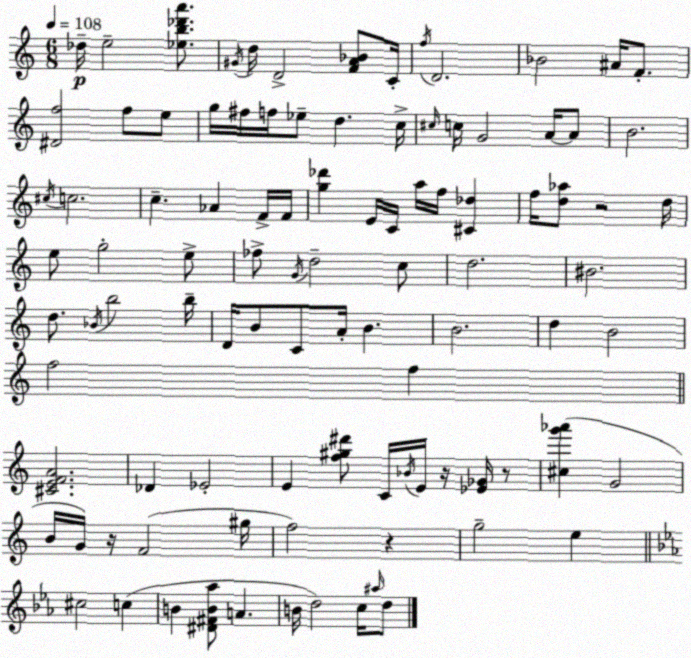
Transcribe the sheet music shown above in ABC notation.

X:1
T:
M:6/8
L:1/8
Q:1/4=108
K:C
!p!!tenuto!_d/2 !tenuto!e4 [_eb_d'a']3/2 | {/^G/2} d/2 !accent!D4 [FA_B] .C/2 | {/f/2} D6 | _B4 ^A/2 .F3/2 |
[^Df]4 f e | g/2 ^f/2 =f/2 !tenuto!_e d3 !accent!c/2 | {^c/2} =c/2 G4 A/2- A | B6 |
{/^c/2} =c6 | !tenuto!c3 _A2 !accent!F/2 F/2 | [g_d']2 E/2 C/2 a/2 f/2 [^C_d]2 | f/2 [d_a] z4 d/2 |
e .g4 !accent!e | !accent!_f {/G/2} !tenuto!d4 c | d6 | ^B6 |
d3/2 {/_B/2} =b4 !tenuto!=b/2 | D/2 B C .A/2 B3 | B6 | d2 B4 |
f4 f2 ||
K:C
[^CEFA]6 | _D2 ._E4 | E2 [f^g^d'] C/2 {/_B/2} E/2 z/2 [_E_G]/2 z | ([^cg'_a']2 G4 |
B/2 G/2) z/2 (F4 ^g/2 | f4) z2 | !tenuto!g4 e2 ||
K:Eb
^c4 (=c2 | =B2 [^D^F=Ba] =A3 | =B/2 d4) c/2 {^a/2} d |]